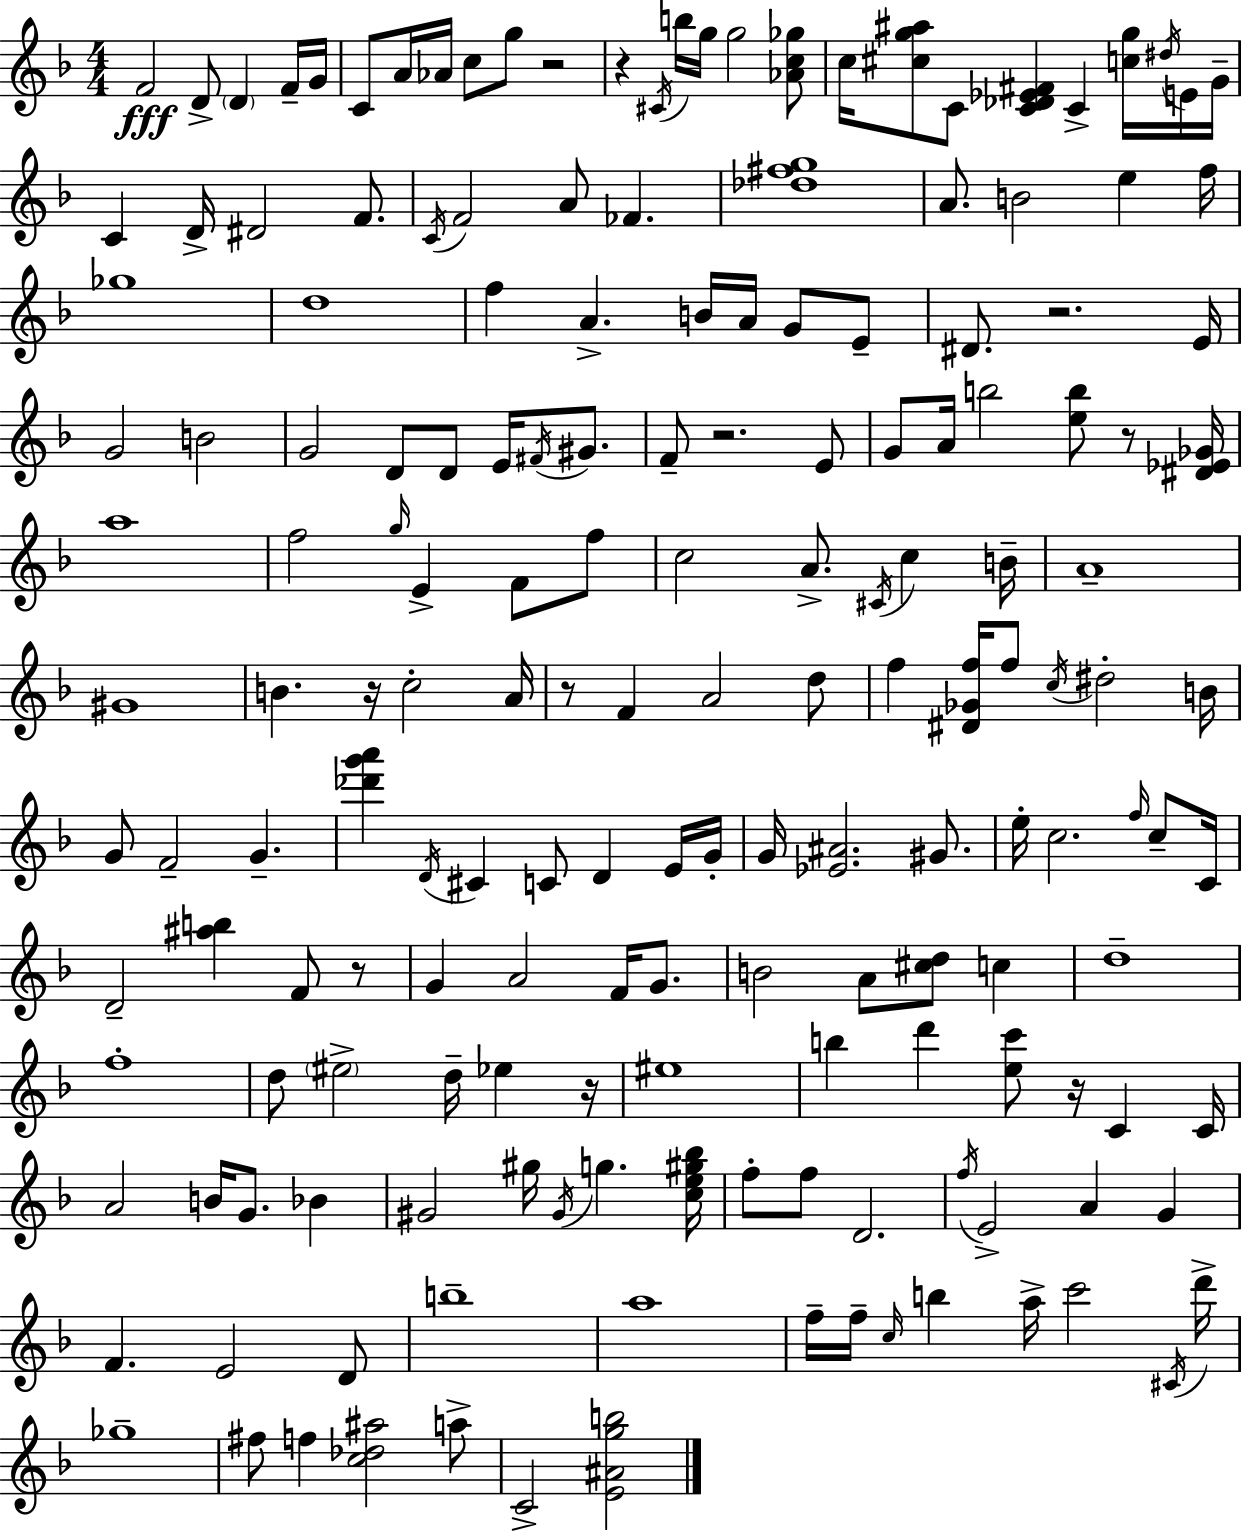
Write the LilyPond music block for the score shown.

{
  \clef treble
  \numericTimeSignature
  \time 4/4
  \key f \major
  f'2\fff d'8-> \parenthesize d'4 f'16-- g'16 | c'8 a'16 aes'16 c''8 g''8 r2 | r4 \acciaccatura { cis'16 } b''16 g''16 g''2 <aes' c'' ges''>8 | c''16 <cis'' g'' ais''>8 c'8 <c' des' ees' fis'>4 c'4-> <c'' g''>16 \acciaccatura { dis''16 } e'16 g'16-- | \break c'4 d'16-> dis'2 f'8. | \acciaccatura { c'16 } f'2 a'8 fes'4. | <des'' fis'' g''>1 | a'8. b'2 e''4 f''16 | \break ges''1 | d''1 | f''4 a'4.-> b'16 a'16 g'8 e'8-- | dis'8. r2. e'16 | \break g'2 b'2 | g'2 d'8 d'8 e'16 \acciaccatura { fis'16 } gis'8. | f'8-- r2. e'8 | g'8 a'16 b''2 <e'' b''>8 r8 <dis' ees' ges'>16 | \break a''1 | f''2 \grace { g''16 } e'4-> f'8 f''8 | c''2 a'8.-> \acciaccatura { cis'16 } c''4 b'16-- | a'1-- | \break gis'1 | b'4. r16 c''2-. a'16 | r8 f'4 a'2 d''8 | f''4 <dis' ges' f''>16 f''8 \acciaccatura { c''16 } dis''2-. b'16 | \break g'8 f'2-- g'4.-- | <des''' g''' a'''>4 \acciaccatura { d'16 } cis'4 c'8 d'4 e'16 g'16-. | g'16 <ees' ais'>2. gis'8. | e''16-. c''2. \grace { f''16 } c''8-- c'16 | \break d'2-- <ais'' b''>4 f'8 r8 | g'4 a'2 f'16 g'8. | b'2 a'8 <cis'' d''>8 c''4 | d''1-- | \break f''1-. | d''8 \parenthesize eis''2-> d''16-- ees''4 r16 | eis''1 | b''4 d'''4 <e'' c'''>8 r16 c'4 c'16 | \break a'2 b'16 g'8. bes'4 | gis'2 gis''16 \acciaccatura { gis'16 } g''4. <c'' e'' gis'' bes''>16 | f''8-. f''8 d'2. | \acciaccatura { f''16 } e'2-> a'4 g'4 | \break f'4. e'2 d'8 | b''1-- | a''1 | f''16-- f''16-- \grace { c''16 } b''4 a''16-> c'''2 \acciaccatura { cis'16 } d'''16-> | \break ges''1-- | fis''8 f''4 <c'' des'' ais''>2 a''8-> | c'2-> <e' ais' g'' b''>2 | \bar "|."
}